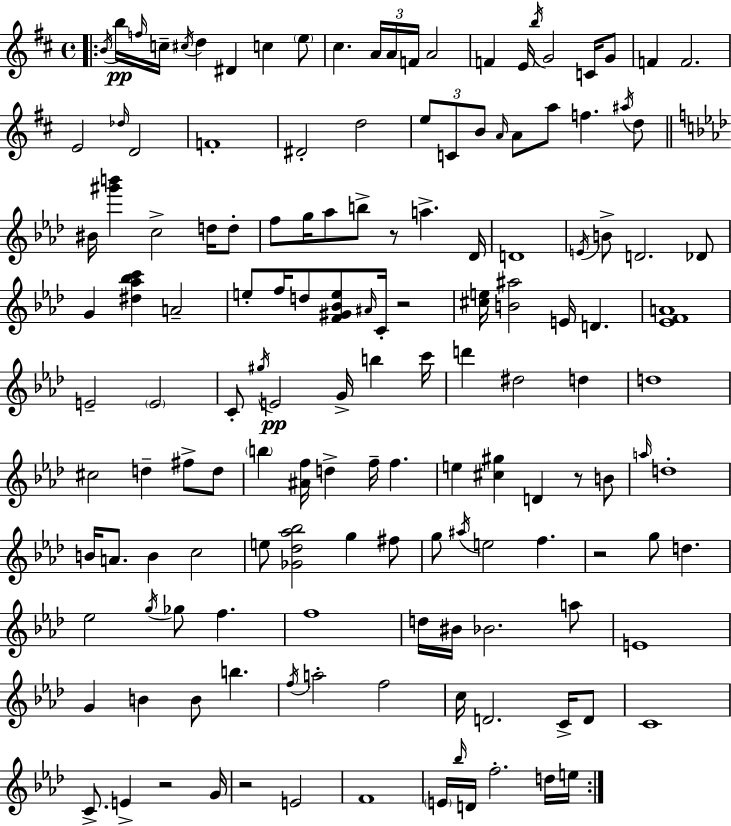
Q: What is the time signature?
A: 4/4